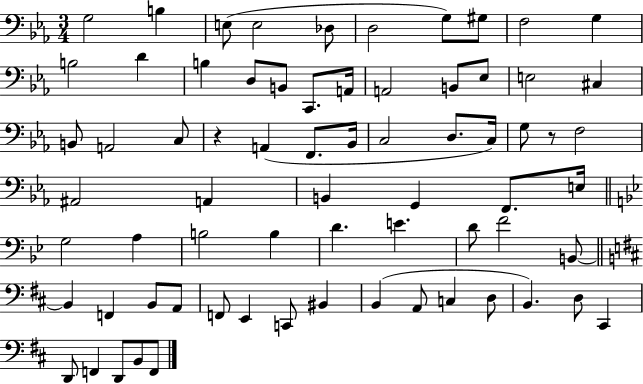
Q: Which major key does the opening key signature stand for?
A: Eb major